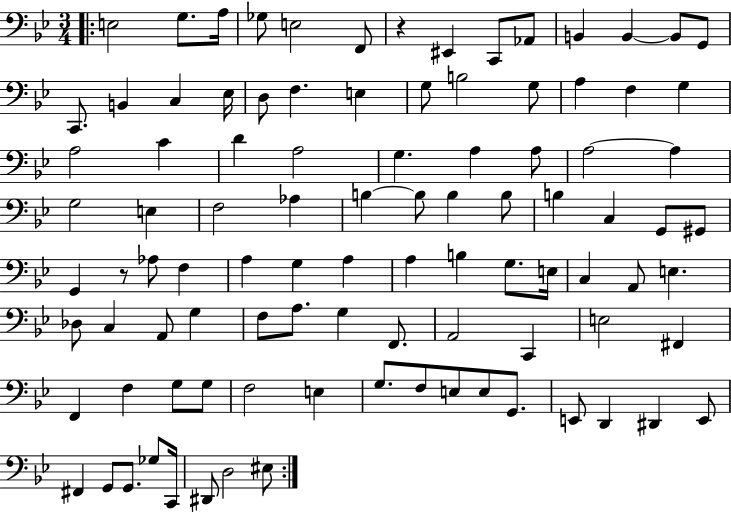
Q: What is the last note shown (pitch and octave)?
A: E#3